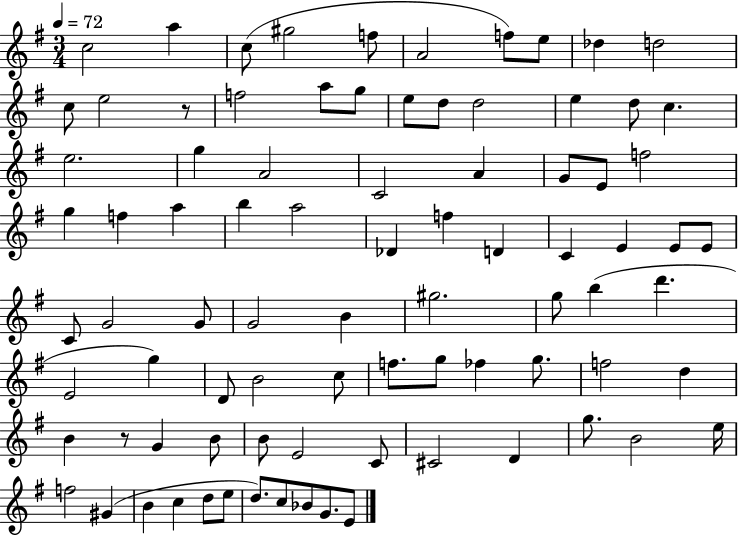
C5/h A5/q C5/e G#5/h F5/e A4/h F5/e E5/e Db5/q D5/h C5/e E5/h R/e F5/h A5/e G5/e E5/e D5/e D5/h E5/q D5/e C5/q. E5/h. G5/q A4/h C4/h A4/q G4/e E4/e F5/h G5/q F5/q A5/q B5/q A5/h Db4/q F5/q D4/q C4/q E4/q E4/e E4/e C4/e G4/h G4/e G4/h B4/q G#5/h. G5/e B5/q D6/q. E4/h G5/q D4/e B4/h C5/e F5/e. G5/e Fb5/q G5/e. F5/h D5/q B4/q R/e G4/q B4/e B4/e E4/h C4/e C#4/h D4/q G5/e. B4/h E5/s F5/h G#4/q B4/q C5/q D5/e E5/e D5/e. C5/e Bb4/e G4/e. E4/e